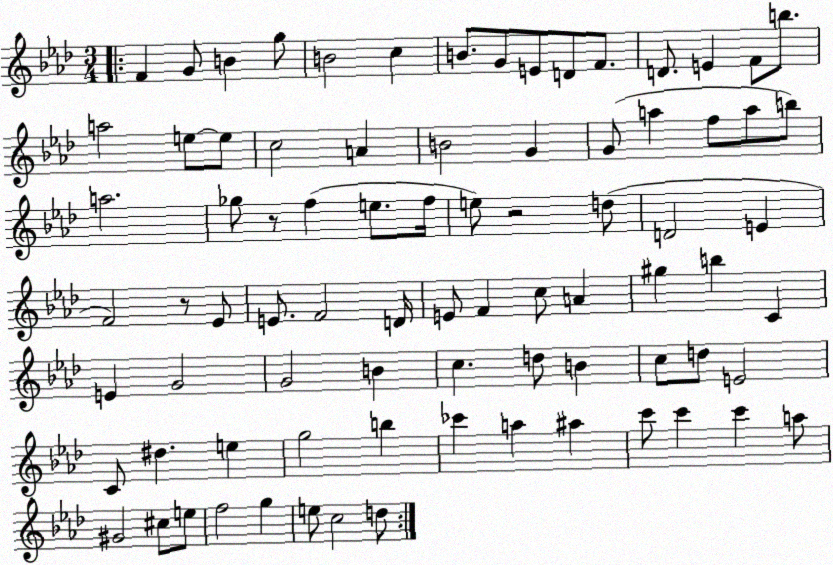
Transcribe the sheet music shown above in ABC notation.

X:1
T:
M:3/4
L:1/8
K:Ab
|: F2 G =B2 g | =B4 c2 | =B3/2 G =E =D F3/2 | =D3/2 =E2 F =b3/2 |
=a4 =e- =e | c4 =A2 | =B4 G2 | (G =a2 f =a =b) |
=a6 | _g z (f2 =e3/2 f/2 | =e) z4 (=d | =D4 =E2 |
F4) z E | =E3/2 F4 =D/2 | =E F2 c =A2 | ^g2 =b2 C2 |
=E2 G4 | G4 =B2 | c3 =d =B2 | c =d =E4 |
C ^d3 =e2 | g4 =b2 | _c'2 =a2 ^a2 | c' c'2 c'2 =a |
^G4 ^c =e | f4 g2 | =e c4 =d :|